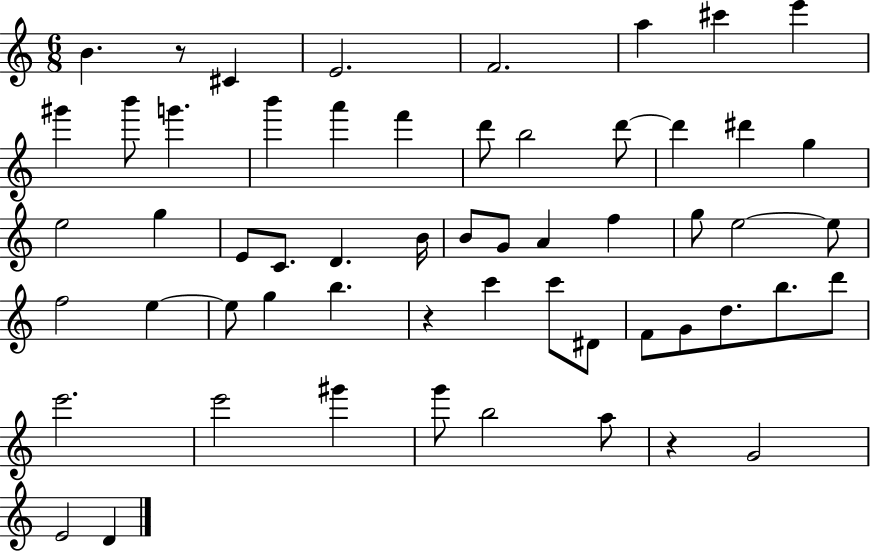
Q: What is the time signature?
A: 6/8